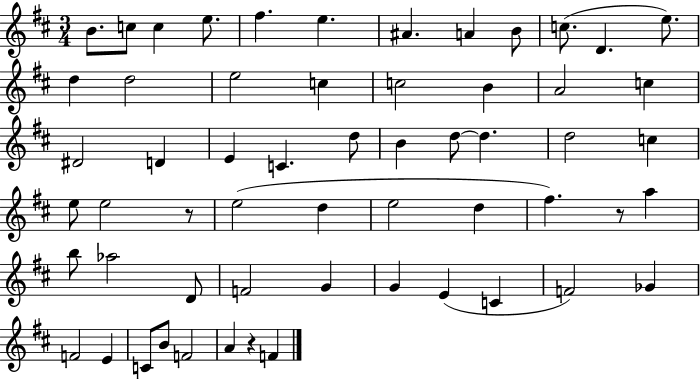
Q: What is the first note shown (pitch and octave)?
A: B4